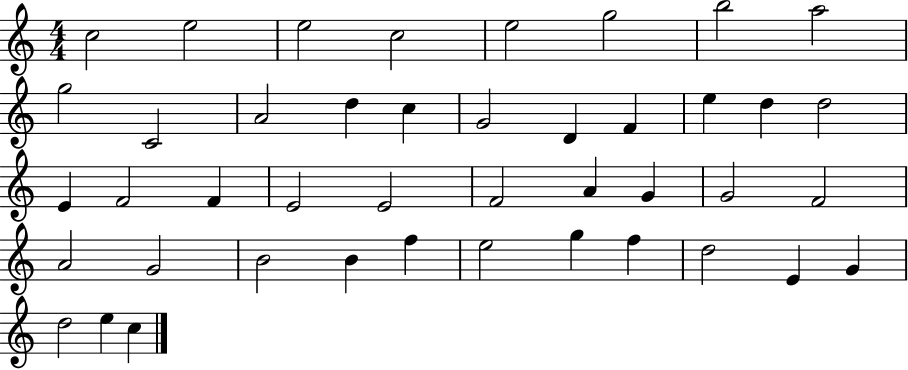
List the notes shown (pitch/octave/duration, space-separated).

C5/h E5/h E5/h C5/h E5/h G5/h B5/h A5/h G5/h C4/h A4/h D5/q C5/q G4/h D4/q F4/q E5/q D5/q D5/h E4/q F4/h F4/q E4/h E4/h F4/h A4/q G4/q G4/h F4/h A4/h G4/h B4/h B4/q F5/q E5/h G5/q F5/q D5/h E4/q G4/q D5/h E5/q C5/q